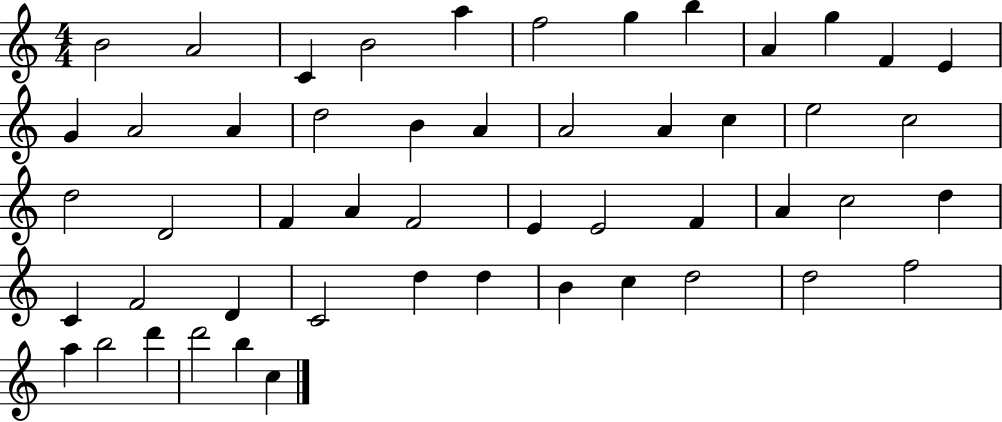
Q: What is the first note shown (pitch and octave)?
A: B4